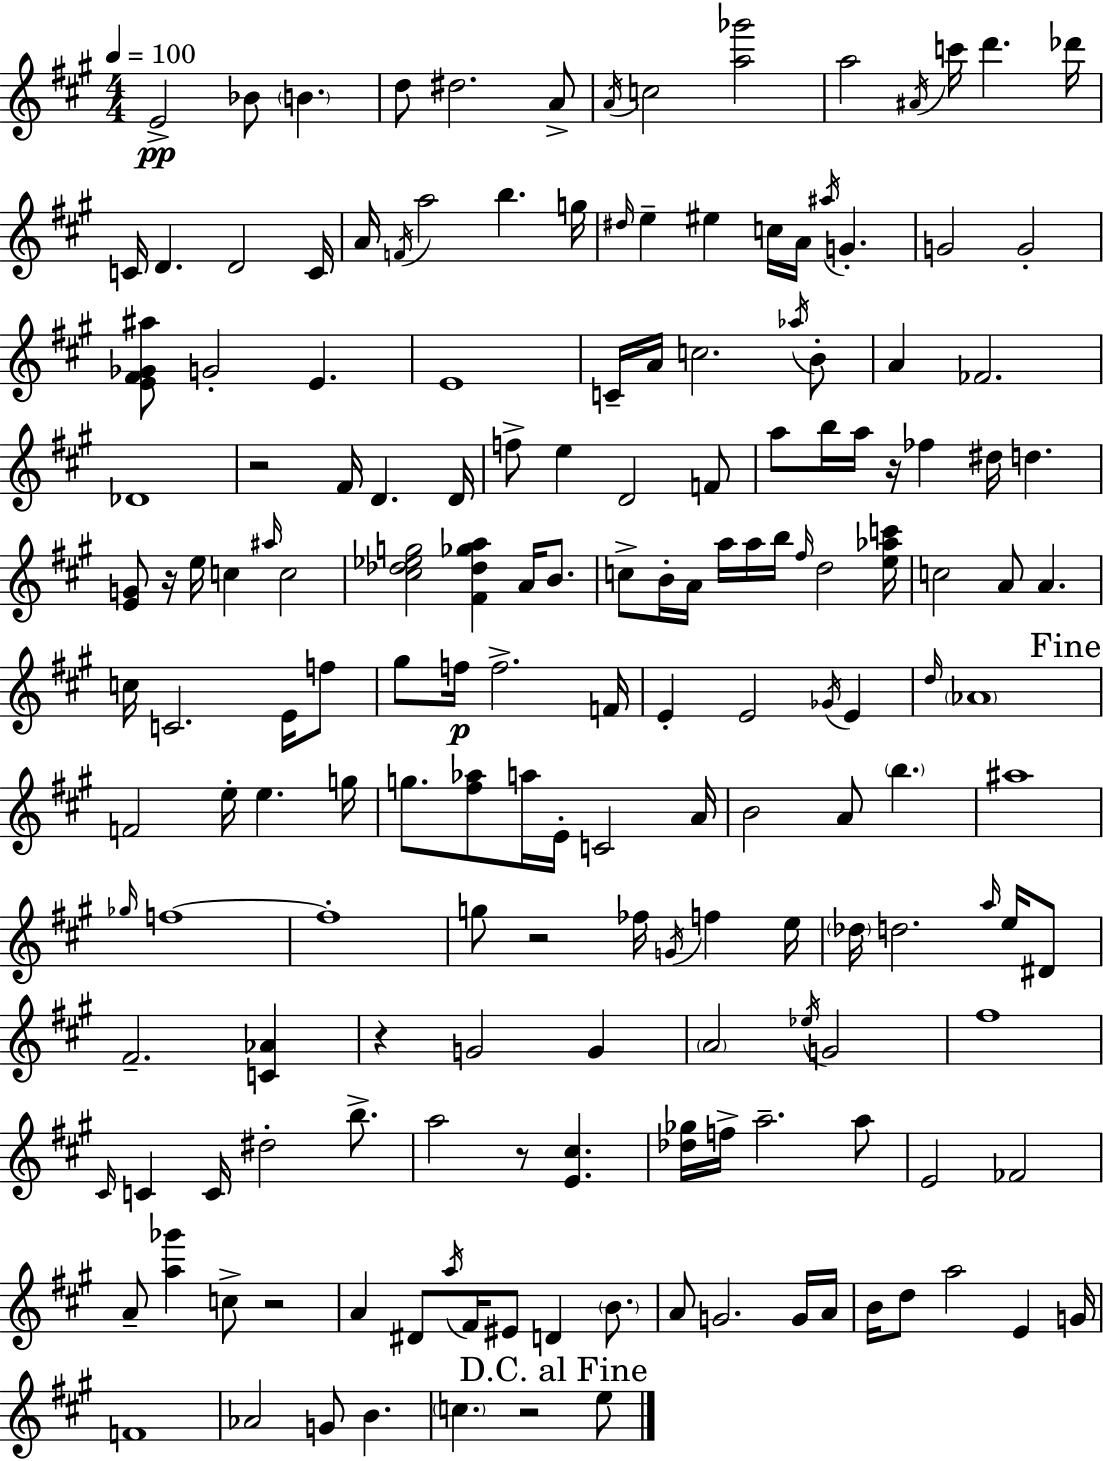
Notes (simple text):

E4/h Bb4/e B4/q. D5/e D#5/h. A4/e {A4/s} C5/h [A5,Gb6]/h A5/h {A#4/s} C6/s D6/q. Db6/s C4/s D4/q. D4/h C4/s A4/s {F4/s} A5/h B5/q. G5/s {D#5/s} E5/q E#5/q C5/s A4/s {A#5/s} G4/q. G4/h G4/h [E4,F#4,Gb4,A#5]/e G4/h E4/q. E4/w C4/s A4/s C5/h. {Ab5/s} B4/e A4/q Fb4/h. Db4/w R/h F#4/s D4/q. D4/s F5/e E5/q D4/h F4/e A5/e B5/s A5/s R/s Fb5/q D#5/s D5/q. [E4,G4]/e R/s E5/s C5/q {A#5/s} C5/h [C#5,Db5,Eb5,G5]/h [F#4,Db5,Gb5,A5]/q A4/s B4/e. C5/e B4/s A4/s A5/s A5/s B5/s {F#5/s} D5/h [E5,Ab5,C6]/s C5/h A4/e A4/q. C5/s C4/h. E4/s F5/e G#5/e F5/s F5/h. F4/s E4/q E4/h {Gb4/s} E4/q {D5/s} Ab4/w F4/h E5/s E5/q. G5/s G5/e. [F#5,Ab5]/e A5/s E4/s C4/h A4/s B4/h A4/e B5/q. A#5/w {Gb5/s} F5/w F5/w G5/e R/h Fb5/s {G4/s} F5/q E5/s Db5/s D5/h. {A5/s} E5/s D#4/e F#4/h. [C4,Ab4]/q R/q G4/h G4/q A4/h {Eb5/s} G4/h F#5/w {C#4/s} C4/q C4/s D#5/h B5/e. A5/h R/e [E4,C#5]/q. [Db5,Gb5]/s F5/s A5/h. A5/e E4/h Fb4/h A4/e [A5,Gb6]/q C5/e R/h A4/q D#4/e {A5/s} F#4/s E#4/e D4/q B4/e. A4/e G4/h. G4/s A4/s B4/s D5/e A5/h E4/q G4/s F4/w Ab4/h G4/e B4/q. C5/q. R/h E5/e